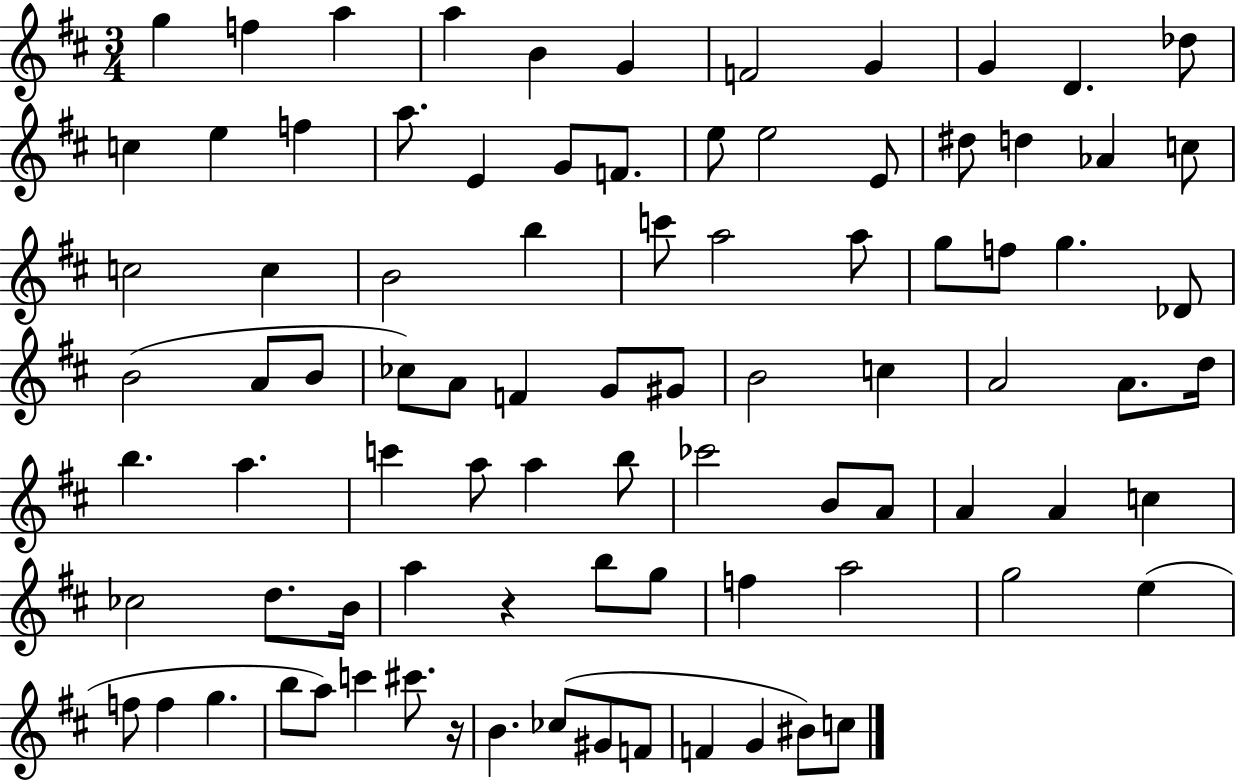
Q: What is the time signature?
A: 3/4